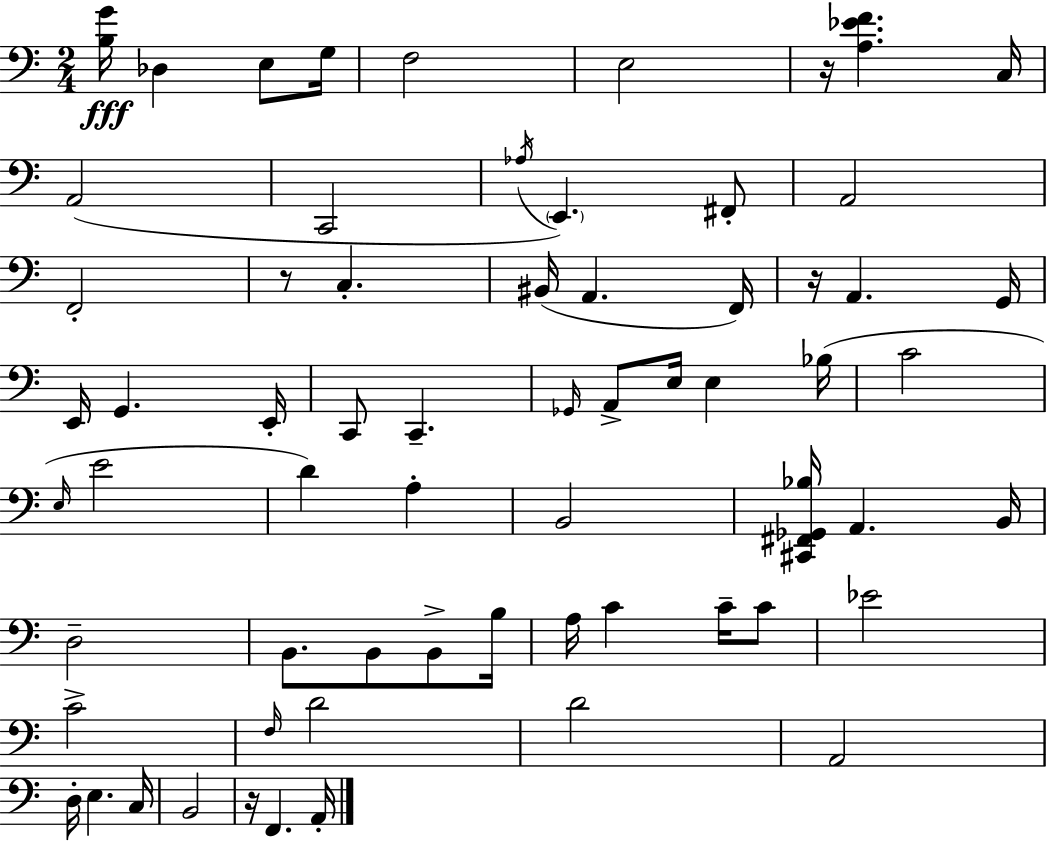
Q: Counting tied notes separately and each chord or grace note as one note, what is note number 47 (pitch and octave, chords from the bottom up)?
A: C4